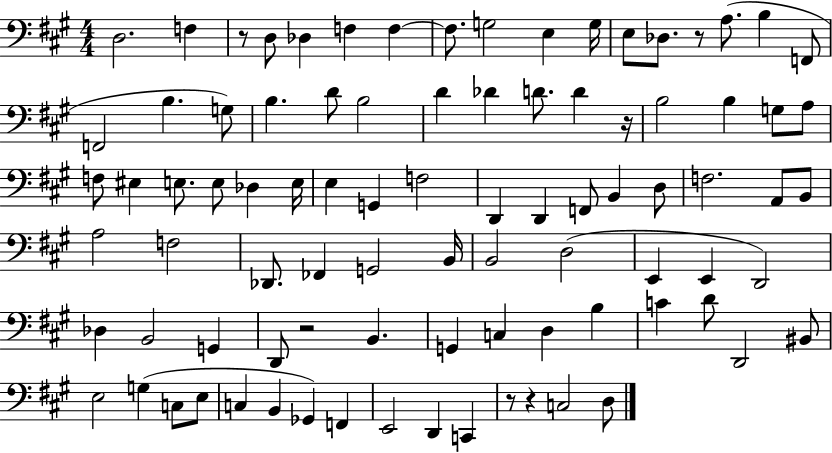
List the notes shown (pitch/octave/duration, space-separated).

D3/h. F3/q R/e D3/e Db3/q F3/q F3/q F3/e. G3/h E3/q G3/s E3/e Db3/e. R/e A3/e. B3/q F2/e F2/h B3/q. G3/e B3/q. D4/e B3/h D4/q Db4/q D4/e. D4/q R/s B3/h B3/q G3/e A3/e F3/e E#3/q E3/e. E3/e Db3/q E3/s E3/q G2/q F3/h D2/q D2/q F2/e B2/q D3/e F3/h. A2/e B2/e A3/h F3/h Db2/e. Fb2/q G2/h B2/s B2/h D3/h E2/q E2/q D2/h Db3/q B2/h G2/q D2/e R/h B2/q. G2/q C3/q D3/q B3/q C4/q D4/e D2/h B#2/e E3/h G3/q C3/e E3/e C3/q B2/q Gb2/q F2/q E2/h D2/q C2/q R/e R/q C3/h D3/e